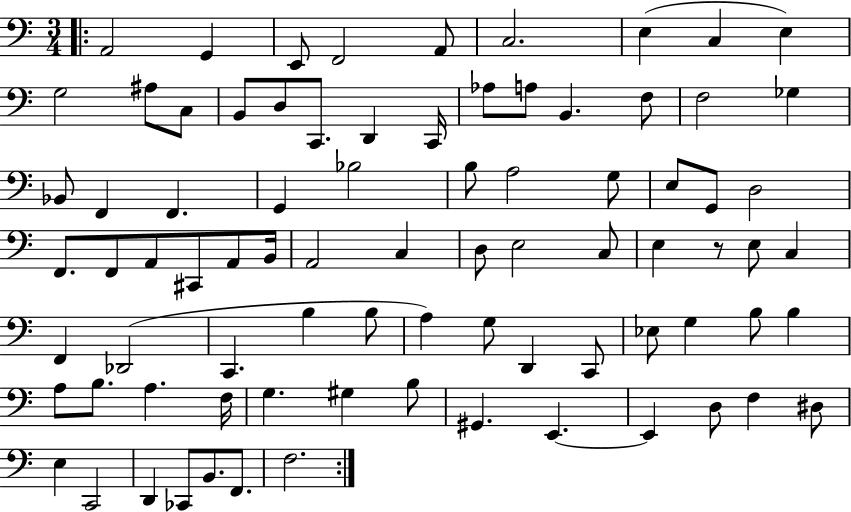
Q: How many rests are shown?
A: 1